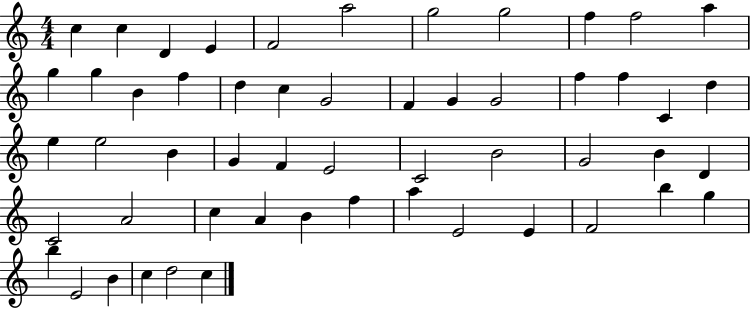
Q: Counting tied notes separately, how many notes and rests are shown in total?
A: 54